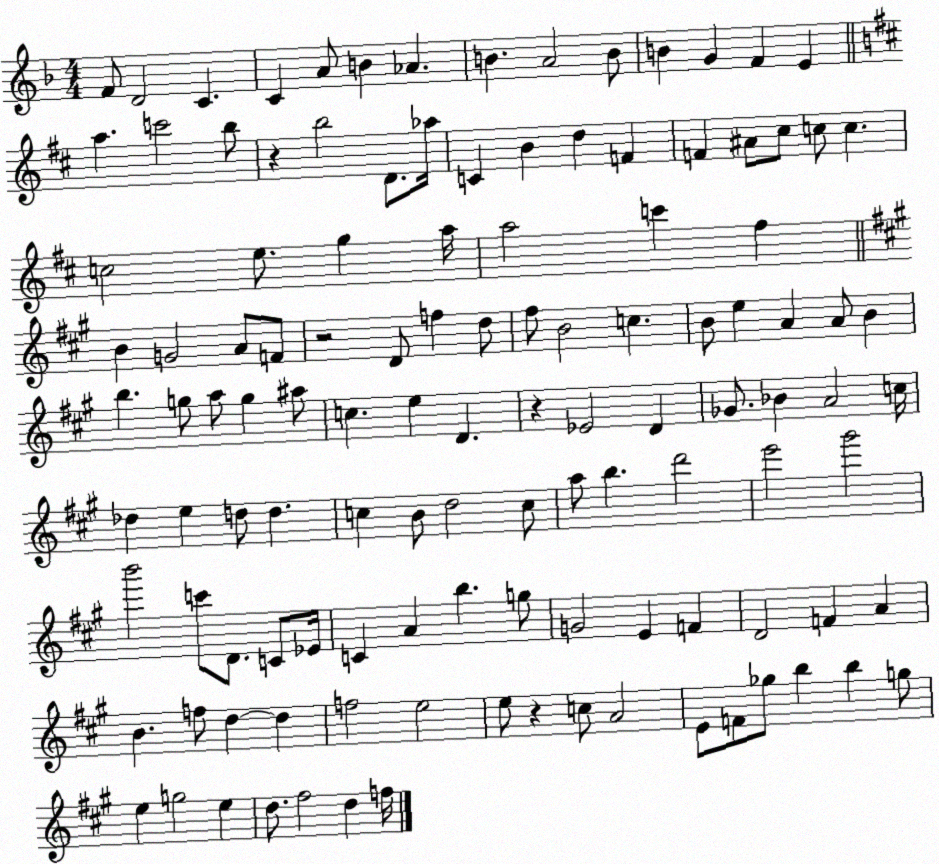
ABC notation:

X:1
T:
M:4/4
L:1/8
K:F
F D4 C3 | C2 A =B2 _A3 | =B3 A4 =B | =B2 G2 F2 E2 ||
K:Bm
a3 =c'4 b | z2 b4 D3/2 _a/2 | =C2 B2 d2 =F2 | =F2 ^A c =c =c3 |
=c4 e3/2 g2 a/2 | a4 =c'2 f2 ||
K:A
B2 =G4 A =F | z4 D =f2 d | f B4 =c3 | B e2 A2 A B2 |
b3 =g a =g2 ^a | =c3 e2 D3 | z2 _E4 D2 | _G3/2 _B2 A4 =c/2 |
_d2 e2 =d =d3 | =c2 B d4 =c | a b3 d'4 | e'4 g'4 |
b'4 =c' D3/2 =C _E/2 | =C2 A2 b3 =g | =G4 E2 =F2 | D4 =F2 A2 |
B3 =f d2- d2 | =f4 e4 | e z2 =c A4 | E =F _g b2 b2 =g |
e2 =g4 e2 | d3/2 f4 d2 =f/2 |]